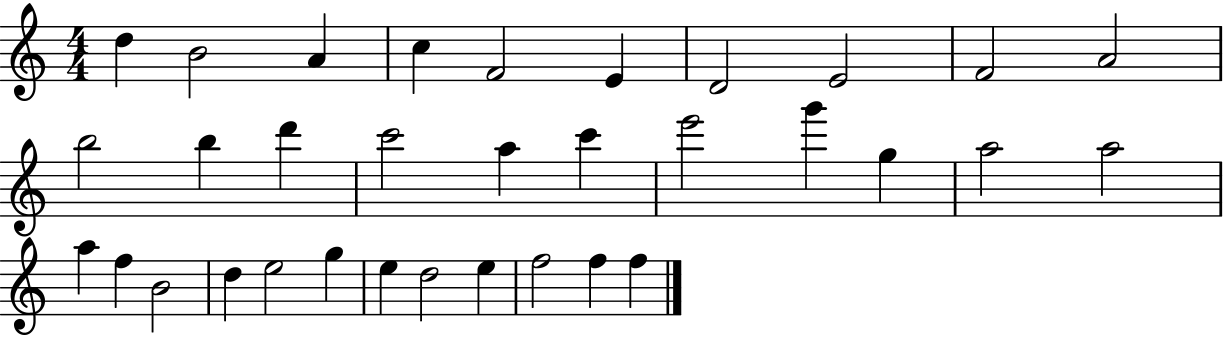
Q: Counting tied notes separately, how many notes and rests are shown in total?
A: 33